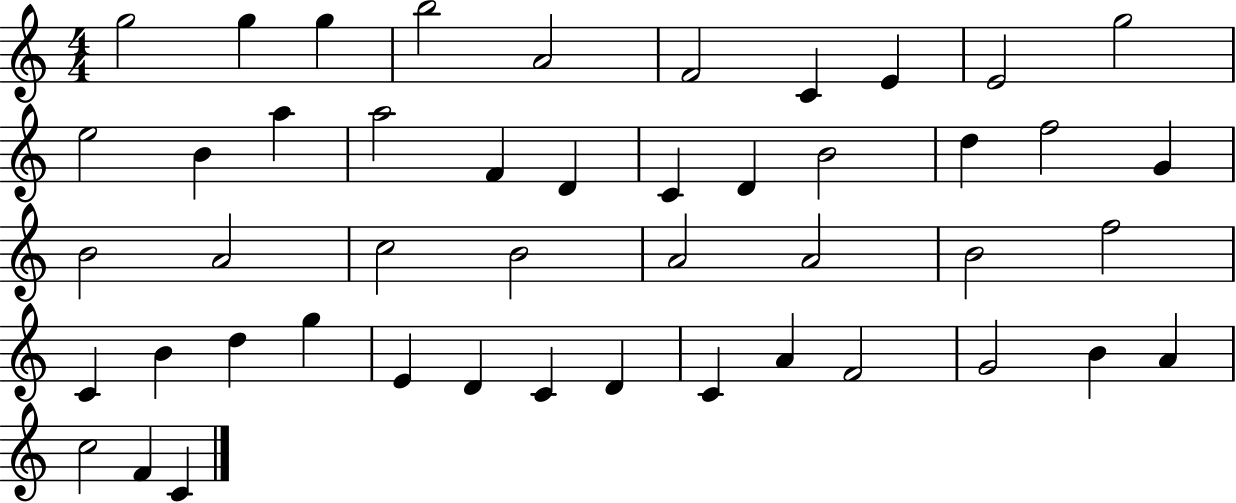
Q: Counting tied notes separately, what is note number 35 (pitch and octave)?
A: E4